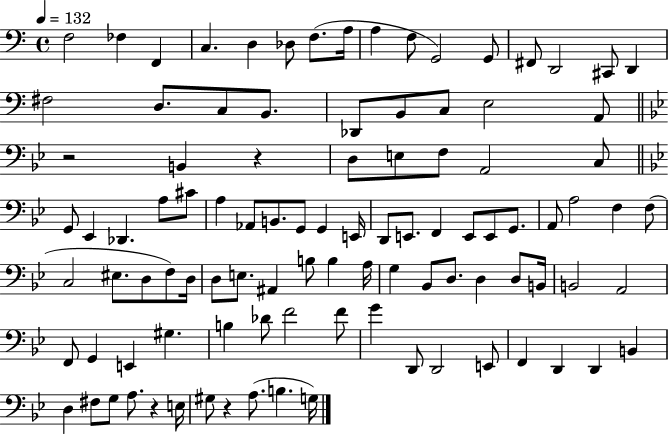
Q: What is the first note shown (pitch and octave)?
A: F3